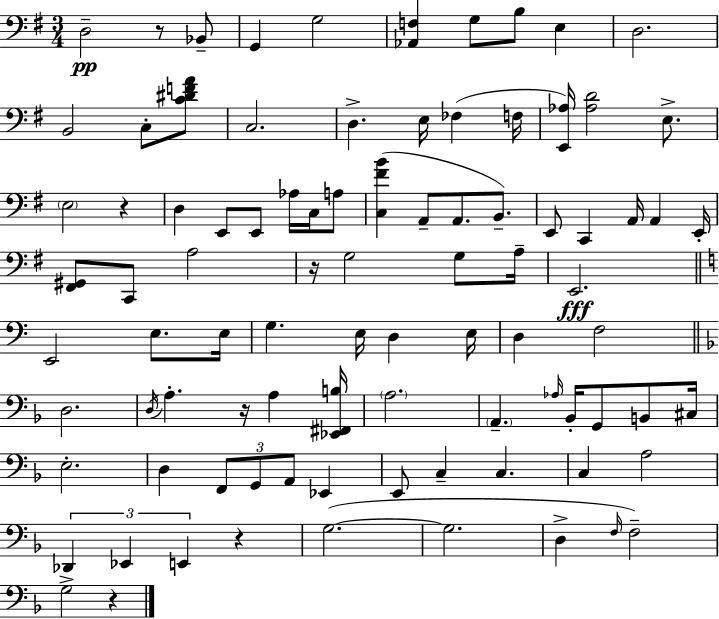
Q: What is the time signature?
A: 3/4